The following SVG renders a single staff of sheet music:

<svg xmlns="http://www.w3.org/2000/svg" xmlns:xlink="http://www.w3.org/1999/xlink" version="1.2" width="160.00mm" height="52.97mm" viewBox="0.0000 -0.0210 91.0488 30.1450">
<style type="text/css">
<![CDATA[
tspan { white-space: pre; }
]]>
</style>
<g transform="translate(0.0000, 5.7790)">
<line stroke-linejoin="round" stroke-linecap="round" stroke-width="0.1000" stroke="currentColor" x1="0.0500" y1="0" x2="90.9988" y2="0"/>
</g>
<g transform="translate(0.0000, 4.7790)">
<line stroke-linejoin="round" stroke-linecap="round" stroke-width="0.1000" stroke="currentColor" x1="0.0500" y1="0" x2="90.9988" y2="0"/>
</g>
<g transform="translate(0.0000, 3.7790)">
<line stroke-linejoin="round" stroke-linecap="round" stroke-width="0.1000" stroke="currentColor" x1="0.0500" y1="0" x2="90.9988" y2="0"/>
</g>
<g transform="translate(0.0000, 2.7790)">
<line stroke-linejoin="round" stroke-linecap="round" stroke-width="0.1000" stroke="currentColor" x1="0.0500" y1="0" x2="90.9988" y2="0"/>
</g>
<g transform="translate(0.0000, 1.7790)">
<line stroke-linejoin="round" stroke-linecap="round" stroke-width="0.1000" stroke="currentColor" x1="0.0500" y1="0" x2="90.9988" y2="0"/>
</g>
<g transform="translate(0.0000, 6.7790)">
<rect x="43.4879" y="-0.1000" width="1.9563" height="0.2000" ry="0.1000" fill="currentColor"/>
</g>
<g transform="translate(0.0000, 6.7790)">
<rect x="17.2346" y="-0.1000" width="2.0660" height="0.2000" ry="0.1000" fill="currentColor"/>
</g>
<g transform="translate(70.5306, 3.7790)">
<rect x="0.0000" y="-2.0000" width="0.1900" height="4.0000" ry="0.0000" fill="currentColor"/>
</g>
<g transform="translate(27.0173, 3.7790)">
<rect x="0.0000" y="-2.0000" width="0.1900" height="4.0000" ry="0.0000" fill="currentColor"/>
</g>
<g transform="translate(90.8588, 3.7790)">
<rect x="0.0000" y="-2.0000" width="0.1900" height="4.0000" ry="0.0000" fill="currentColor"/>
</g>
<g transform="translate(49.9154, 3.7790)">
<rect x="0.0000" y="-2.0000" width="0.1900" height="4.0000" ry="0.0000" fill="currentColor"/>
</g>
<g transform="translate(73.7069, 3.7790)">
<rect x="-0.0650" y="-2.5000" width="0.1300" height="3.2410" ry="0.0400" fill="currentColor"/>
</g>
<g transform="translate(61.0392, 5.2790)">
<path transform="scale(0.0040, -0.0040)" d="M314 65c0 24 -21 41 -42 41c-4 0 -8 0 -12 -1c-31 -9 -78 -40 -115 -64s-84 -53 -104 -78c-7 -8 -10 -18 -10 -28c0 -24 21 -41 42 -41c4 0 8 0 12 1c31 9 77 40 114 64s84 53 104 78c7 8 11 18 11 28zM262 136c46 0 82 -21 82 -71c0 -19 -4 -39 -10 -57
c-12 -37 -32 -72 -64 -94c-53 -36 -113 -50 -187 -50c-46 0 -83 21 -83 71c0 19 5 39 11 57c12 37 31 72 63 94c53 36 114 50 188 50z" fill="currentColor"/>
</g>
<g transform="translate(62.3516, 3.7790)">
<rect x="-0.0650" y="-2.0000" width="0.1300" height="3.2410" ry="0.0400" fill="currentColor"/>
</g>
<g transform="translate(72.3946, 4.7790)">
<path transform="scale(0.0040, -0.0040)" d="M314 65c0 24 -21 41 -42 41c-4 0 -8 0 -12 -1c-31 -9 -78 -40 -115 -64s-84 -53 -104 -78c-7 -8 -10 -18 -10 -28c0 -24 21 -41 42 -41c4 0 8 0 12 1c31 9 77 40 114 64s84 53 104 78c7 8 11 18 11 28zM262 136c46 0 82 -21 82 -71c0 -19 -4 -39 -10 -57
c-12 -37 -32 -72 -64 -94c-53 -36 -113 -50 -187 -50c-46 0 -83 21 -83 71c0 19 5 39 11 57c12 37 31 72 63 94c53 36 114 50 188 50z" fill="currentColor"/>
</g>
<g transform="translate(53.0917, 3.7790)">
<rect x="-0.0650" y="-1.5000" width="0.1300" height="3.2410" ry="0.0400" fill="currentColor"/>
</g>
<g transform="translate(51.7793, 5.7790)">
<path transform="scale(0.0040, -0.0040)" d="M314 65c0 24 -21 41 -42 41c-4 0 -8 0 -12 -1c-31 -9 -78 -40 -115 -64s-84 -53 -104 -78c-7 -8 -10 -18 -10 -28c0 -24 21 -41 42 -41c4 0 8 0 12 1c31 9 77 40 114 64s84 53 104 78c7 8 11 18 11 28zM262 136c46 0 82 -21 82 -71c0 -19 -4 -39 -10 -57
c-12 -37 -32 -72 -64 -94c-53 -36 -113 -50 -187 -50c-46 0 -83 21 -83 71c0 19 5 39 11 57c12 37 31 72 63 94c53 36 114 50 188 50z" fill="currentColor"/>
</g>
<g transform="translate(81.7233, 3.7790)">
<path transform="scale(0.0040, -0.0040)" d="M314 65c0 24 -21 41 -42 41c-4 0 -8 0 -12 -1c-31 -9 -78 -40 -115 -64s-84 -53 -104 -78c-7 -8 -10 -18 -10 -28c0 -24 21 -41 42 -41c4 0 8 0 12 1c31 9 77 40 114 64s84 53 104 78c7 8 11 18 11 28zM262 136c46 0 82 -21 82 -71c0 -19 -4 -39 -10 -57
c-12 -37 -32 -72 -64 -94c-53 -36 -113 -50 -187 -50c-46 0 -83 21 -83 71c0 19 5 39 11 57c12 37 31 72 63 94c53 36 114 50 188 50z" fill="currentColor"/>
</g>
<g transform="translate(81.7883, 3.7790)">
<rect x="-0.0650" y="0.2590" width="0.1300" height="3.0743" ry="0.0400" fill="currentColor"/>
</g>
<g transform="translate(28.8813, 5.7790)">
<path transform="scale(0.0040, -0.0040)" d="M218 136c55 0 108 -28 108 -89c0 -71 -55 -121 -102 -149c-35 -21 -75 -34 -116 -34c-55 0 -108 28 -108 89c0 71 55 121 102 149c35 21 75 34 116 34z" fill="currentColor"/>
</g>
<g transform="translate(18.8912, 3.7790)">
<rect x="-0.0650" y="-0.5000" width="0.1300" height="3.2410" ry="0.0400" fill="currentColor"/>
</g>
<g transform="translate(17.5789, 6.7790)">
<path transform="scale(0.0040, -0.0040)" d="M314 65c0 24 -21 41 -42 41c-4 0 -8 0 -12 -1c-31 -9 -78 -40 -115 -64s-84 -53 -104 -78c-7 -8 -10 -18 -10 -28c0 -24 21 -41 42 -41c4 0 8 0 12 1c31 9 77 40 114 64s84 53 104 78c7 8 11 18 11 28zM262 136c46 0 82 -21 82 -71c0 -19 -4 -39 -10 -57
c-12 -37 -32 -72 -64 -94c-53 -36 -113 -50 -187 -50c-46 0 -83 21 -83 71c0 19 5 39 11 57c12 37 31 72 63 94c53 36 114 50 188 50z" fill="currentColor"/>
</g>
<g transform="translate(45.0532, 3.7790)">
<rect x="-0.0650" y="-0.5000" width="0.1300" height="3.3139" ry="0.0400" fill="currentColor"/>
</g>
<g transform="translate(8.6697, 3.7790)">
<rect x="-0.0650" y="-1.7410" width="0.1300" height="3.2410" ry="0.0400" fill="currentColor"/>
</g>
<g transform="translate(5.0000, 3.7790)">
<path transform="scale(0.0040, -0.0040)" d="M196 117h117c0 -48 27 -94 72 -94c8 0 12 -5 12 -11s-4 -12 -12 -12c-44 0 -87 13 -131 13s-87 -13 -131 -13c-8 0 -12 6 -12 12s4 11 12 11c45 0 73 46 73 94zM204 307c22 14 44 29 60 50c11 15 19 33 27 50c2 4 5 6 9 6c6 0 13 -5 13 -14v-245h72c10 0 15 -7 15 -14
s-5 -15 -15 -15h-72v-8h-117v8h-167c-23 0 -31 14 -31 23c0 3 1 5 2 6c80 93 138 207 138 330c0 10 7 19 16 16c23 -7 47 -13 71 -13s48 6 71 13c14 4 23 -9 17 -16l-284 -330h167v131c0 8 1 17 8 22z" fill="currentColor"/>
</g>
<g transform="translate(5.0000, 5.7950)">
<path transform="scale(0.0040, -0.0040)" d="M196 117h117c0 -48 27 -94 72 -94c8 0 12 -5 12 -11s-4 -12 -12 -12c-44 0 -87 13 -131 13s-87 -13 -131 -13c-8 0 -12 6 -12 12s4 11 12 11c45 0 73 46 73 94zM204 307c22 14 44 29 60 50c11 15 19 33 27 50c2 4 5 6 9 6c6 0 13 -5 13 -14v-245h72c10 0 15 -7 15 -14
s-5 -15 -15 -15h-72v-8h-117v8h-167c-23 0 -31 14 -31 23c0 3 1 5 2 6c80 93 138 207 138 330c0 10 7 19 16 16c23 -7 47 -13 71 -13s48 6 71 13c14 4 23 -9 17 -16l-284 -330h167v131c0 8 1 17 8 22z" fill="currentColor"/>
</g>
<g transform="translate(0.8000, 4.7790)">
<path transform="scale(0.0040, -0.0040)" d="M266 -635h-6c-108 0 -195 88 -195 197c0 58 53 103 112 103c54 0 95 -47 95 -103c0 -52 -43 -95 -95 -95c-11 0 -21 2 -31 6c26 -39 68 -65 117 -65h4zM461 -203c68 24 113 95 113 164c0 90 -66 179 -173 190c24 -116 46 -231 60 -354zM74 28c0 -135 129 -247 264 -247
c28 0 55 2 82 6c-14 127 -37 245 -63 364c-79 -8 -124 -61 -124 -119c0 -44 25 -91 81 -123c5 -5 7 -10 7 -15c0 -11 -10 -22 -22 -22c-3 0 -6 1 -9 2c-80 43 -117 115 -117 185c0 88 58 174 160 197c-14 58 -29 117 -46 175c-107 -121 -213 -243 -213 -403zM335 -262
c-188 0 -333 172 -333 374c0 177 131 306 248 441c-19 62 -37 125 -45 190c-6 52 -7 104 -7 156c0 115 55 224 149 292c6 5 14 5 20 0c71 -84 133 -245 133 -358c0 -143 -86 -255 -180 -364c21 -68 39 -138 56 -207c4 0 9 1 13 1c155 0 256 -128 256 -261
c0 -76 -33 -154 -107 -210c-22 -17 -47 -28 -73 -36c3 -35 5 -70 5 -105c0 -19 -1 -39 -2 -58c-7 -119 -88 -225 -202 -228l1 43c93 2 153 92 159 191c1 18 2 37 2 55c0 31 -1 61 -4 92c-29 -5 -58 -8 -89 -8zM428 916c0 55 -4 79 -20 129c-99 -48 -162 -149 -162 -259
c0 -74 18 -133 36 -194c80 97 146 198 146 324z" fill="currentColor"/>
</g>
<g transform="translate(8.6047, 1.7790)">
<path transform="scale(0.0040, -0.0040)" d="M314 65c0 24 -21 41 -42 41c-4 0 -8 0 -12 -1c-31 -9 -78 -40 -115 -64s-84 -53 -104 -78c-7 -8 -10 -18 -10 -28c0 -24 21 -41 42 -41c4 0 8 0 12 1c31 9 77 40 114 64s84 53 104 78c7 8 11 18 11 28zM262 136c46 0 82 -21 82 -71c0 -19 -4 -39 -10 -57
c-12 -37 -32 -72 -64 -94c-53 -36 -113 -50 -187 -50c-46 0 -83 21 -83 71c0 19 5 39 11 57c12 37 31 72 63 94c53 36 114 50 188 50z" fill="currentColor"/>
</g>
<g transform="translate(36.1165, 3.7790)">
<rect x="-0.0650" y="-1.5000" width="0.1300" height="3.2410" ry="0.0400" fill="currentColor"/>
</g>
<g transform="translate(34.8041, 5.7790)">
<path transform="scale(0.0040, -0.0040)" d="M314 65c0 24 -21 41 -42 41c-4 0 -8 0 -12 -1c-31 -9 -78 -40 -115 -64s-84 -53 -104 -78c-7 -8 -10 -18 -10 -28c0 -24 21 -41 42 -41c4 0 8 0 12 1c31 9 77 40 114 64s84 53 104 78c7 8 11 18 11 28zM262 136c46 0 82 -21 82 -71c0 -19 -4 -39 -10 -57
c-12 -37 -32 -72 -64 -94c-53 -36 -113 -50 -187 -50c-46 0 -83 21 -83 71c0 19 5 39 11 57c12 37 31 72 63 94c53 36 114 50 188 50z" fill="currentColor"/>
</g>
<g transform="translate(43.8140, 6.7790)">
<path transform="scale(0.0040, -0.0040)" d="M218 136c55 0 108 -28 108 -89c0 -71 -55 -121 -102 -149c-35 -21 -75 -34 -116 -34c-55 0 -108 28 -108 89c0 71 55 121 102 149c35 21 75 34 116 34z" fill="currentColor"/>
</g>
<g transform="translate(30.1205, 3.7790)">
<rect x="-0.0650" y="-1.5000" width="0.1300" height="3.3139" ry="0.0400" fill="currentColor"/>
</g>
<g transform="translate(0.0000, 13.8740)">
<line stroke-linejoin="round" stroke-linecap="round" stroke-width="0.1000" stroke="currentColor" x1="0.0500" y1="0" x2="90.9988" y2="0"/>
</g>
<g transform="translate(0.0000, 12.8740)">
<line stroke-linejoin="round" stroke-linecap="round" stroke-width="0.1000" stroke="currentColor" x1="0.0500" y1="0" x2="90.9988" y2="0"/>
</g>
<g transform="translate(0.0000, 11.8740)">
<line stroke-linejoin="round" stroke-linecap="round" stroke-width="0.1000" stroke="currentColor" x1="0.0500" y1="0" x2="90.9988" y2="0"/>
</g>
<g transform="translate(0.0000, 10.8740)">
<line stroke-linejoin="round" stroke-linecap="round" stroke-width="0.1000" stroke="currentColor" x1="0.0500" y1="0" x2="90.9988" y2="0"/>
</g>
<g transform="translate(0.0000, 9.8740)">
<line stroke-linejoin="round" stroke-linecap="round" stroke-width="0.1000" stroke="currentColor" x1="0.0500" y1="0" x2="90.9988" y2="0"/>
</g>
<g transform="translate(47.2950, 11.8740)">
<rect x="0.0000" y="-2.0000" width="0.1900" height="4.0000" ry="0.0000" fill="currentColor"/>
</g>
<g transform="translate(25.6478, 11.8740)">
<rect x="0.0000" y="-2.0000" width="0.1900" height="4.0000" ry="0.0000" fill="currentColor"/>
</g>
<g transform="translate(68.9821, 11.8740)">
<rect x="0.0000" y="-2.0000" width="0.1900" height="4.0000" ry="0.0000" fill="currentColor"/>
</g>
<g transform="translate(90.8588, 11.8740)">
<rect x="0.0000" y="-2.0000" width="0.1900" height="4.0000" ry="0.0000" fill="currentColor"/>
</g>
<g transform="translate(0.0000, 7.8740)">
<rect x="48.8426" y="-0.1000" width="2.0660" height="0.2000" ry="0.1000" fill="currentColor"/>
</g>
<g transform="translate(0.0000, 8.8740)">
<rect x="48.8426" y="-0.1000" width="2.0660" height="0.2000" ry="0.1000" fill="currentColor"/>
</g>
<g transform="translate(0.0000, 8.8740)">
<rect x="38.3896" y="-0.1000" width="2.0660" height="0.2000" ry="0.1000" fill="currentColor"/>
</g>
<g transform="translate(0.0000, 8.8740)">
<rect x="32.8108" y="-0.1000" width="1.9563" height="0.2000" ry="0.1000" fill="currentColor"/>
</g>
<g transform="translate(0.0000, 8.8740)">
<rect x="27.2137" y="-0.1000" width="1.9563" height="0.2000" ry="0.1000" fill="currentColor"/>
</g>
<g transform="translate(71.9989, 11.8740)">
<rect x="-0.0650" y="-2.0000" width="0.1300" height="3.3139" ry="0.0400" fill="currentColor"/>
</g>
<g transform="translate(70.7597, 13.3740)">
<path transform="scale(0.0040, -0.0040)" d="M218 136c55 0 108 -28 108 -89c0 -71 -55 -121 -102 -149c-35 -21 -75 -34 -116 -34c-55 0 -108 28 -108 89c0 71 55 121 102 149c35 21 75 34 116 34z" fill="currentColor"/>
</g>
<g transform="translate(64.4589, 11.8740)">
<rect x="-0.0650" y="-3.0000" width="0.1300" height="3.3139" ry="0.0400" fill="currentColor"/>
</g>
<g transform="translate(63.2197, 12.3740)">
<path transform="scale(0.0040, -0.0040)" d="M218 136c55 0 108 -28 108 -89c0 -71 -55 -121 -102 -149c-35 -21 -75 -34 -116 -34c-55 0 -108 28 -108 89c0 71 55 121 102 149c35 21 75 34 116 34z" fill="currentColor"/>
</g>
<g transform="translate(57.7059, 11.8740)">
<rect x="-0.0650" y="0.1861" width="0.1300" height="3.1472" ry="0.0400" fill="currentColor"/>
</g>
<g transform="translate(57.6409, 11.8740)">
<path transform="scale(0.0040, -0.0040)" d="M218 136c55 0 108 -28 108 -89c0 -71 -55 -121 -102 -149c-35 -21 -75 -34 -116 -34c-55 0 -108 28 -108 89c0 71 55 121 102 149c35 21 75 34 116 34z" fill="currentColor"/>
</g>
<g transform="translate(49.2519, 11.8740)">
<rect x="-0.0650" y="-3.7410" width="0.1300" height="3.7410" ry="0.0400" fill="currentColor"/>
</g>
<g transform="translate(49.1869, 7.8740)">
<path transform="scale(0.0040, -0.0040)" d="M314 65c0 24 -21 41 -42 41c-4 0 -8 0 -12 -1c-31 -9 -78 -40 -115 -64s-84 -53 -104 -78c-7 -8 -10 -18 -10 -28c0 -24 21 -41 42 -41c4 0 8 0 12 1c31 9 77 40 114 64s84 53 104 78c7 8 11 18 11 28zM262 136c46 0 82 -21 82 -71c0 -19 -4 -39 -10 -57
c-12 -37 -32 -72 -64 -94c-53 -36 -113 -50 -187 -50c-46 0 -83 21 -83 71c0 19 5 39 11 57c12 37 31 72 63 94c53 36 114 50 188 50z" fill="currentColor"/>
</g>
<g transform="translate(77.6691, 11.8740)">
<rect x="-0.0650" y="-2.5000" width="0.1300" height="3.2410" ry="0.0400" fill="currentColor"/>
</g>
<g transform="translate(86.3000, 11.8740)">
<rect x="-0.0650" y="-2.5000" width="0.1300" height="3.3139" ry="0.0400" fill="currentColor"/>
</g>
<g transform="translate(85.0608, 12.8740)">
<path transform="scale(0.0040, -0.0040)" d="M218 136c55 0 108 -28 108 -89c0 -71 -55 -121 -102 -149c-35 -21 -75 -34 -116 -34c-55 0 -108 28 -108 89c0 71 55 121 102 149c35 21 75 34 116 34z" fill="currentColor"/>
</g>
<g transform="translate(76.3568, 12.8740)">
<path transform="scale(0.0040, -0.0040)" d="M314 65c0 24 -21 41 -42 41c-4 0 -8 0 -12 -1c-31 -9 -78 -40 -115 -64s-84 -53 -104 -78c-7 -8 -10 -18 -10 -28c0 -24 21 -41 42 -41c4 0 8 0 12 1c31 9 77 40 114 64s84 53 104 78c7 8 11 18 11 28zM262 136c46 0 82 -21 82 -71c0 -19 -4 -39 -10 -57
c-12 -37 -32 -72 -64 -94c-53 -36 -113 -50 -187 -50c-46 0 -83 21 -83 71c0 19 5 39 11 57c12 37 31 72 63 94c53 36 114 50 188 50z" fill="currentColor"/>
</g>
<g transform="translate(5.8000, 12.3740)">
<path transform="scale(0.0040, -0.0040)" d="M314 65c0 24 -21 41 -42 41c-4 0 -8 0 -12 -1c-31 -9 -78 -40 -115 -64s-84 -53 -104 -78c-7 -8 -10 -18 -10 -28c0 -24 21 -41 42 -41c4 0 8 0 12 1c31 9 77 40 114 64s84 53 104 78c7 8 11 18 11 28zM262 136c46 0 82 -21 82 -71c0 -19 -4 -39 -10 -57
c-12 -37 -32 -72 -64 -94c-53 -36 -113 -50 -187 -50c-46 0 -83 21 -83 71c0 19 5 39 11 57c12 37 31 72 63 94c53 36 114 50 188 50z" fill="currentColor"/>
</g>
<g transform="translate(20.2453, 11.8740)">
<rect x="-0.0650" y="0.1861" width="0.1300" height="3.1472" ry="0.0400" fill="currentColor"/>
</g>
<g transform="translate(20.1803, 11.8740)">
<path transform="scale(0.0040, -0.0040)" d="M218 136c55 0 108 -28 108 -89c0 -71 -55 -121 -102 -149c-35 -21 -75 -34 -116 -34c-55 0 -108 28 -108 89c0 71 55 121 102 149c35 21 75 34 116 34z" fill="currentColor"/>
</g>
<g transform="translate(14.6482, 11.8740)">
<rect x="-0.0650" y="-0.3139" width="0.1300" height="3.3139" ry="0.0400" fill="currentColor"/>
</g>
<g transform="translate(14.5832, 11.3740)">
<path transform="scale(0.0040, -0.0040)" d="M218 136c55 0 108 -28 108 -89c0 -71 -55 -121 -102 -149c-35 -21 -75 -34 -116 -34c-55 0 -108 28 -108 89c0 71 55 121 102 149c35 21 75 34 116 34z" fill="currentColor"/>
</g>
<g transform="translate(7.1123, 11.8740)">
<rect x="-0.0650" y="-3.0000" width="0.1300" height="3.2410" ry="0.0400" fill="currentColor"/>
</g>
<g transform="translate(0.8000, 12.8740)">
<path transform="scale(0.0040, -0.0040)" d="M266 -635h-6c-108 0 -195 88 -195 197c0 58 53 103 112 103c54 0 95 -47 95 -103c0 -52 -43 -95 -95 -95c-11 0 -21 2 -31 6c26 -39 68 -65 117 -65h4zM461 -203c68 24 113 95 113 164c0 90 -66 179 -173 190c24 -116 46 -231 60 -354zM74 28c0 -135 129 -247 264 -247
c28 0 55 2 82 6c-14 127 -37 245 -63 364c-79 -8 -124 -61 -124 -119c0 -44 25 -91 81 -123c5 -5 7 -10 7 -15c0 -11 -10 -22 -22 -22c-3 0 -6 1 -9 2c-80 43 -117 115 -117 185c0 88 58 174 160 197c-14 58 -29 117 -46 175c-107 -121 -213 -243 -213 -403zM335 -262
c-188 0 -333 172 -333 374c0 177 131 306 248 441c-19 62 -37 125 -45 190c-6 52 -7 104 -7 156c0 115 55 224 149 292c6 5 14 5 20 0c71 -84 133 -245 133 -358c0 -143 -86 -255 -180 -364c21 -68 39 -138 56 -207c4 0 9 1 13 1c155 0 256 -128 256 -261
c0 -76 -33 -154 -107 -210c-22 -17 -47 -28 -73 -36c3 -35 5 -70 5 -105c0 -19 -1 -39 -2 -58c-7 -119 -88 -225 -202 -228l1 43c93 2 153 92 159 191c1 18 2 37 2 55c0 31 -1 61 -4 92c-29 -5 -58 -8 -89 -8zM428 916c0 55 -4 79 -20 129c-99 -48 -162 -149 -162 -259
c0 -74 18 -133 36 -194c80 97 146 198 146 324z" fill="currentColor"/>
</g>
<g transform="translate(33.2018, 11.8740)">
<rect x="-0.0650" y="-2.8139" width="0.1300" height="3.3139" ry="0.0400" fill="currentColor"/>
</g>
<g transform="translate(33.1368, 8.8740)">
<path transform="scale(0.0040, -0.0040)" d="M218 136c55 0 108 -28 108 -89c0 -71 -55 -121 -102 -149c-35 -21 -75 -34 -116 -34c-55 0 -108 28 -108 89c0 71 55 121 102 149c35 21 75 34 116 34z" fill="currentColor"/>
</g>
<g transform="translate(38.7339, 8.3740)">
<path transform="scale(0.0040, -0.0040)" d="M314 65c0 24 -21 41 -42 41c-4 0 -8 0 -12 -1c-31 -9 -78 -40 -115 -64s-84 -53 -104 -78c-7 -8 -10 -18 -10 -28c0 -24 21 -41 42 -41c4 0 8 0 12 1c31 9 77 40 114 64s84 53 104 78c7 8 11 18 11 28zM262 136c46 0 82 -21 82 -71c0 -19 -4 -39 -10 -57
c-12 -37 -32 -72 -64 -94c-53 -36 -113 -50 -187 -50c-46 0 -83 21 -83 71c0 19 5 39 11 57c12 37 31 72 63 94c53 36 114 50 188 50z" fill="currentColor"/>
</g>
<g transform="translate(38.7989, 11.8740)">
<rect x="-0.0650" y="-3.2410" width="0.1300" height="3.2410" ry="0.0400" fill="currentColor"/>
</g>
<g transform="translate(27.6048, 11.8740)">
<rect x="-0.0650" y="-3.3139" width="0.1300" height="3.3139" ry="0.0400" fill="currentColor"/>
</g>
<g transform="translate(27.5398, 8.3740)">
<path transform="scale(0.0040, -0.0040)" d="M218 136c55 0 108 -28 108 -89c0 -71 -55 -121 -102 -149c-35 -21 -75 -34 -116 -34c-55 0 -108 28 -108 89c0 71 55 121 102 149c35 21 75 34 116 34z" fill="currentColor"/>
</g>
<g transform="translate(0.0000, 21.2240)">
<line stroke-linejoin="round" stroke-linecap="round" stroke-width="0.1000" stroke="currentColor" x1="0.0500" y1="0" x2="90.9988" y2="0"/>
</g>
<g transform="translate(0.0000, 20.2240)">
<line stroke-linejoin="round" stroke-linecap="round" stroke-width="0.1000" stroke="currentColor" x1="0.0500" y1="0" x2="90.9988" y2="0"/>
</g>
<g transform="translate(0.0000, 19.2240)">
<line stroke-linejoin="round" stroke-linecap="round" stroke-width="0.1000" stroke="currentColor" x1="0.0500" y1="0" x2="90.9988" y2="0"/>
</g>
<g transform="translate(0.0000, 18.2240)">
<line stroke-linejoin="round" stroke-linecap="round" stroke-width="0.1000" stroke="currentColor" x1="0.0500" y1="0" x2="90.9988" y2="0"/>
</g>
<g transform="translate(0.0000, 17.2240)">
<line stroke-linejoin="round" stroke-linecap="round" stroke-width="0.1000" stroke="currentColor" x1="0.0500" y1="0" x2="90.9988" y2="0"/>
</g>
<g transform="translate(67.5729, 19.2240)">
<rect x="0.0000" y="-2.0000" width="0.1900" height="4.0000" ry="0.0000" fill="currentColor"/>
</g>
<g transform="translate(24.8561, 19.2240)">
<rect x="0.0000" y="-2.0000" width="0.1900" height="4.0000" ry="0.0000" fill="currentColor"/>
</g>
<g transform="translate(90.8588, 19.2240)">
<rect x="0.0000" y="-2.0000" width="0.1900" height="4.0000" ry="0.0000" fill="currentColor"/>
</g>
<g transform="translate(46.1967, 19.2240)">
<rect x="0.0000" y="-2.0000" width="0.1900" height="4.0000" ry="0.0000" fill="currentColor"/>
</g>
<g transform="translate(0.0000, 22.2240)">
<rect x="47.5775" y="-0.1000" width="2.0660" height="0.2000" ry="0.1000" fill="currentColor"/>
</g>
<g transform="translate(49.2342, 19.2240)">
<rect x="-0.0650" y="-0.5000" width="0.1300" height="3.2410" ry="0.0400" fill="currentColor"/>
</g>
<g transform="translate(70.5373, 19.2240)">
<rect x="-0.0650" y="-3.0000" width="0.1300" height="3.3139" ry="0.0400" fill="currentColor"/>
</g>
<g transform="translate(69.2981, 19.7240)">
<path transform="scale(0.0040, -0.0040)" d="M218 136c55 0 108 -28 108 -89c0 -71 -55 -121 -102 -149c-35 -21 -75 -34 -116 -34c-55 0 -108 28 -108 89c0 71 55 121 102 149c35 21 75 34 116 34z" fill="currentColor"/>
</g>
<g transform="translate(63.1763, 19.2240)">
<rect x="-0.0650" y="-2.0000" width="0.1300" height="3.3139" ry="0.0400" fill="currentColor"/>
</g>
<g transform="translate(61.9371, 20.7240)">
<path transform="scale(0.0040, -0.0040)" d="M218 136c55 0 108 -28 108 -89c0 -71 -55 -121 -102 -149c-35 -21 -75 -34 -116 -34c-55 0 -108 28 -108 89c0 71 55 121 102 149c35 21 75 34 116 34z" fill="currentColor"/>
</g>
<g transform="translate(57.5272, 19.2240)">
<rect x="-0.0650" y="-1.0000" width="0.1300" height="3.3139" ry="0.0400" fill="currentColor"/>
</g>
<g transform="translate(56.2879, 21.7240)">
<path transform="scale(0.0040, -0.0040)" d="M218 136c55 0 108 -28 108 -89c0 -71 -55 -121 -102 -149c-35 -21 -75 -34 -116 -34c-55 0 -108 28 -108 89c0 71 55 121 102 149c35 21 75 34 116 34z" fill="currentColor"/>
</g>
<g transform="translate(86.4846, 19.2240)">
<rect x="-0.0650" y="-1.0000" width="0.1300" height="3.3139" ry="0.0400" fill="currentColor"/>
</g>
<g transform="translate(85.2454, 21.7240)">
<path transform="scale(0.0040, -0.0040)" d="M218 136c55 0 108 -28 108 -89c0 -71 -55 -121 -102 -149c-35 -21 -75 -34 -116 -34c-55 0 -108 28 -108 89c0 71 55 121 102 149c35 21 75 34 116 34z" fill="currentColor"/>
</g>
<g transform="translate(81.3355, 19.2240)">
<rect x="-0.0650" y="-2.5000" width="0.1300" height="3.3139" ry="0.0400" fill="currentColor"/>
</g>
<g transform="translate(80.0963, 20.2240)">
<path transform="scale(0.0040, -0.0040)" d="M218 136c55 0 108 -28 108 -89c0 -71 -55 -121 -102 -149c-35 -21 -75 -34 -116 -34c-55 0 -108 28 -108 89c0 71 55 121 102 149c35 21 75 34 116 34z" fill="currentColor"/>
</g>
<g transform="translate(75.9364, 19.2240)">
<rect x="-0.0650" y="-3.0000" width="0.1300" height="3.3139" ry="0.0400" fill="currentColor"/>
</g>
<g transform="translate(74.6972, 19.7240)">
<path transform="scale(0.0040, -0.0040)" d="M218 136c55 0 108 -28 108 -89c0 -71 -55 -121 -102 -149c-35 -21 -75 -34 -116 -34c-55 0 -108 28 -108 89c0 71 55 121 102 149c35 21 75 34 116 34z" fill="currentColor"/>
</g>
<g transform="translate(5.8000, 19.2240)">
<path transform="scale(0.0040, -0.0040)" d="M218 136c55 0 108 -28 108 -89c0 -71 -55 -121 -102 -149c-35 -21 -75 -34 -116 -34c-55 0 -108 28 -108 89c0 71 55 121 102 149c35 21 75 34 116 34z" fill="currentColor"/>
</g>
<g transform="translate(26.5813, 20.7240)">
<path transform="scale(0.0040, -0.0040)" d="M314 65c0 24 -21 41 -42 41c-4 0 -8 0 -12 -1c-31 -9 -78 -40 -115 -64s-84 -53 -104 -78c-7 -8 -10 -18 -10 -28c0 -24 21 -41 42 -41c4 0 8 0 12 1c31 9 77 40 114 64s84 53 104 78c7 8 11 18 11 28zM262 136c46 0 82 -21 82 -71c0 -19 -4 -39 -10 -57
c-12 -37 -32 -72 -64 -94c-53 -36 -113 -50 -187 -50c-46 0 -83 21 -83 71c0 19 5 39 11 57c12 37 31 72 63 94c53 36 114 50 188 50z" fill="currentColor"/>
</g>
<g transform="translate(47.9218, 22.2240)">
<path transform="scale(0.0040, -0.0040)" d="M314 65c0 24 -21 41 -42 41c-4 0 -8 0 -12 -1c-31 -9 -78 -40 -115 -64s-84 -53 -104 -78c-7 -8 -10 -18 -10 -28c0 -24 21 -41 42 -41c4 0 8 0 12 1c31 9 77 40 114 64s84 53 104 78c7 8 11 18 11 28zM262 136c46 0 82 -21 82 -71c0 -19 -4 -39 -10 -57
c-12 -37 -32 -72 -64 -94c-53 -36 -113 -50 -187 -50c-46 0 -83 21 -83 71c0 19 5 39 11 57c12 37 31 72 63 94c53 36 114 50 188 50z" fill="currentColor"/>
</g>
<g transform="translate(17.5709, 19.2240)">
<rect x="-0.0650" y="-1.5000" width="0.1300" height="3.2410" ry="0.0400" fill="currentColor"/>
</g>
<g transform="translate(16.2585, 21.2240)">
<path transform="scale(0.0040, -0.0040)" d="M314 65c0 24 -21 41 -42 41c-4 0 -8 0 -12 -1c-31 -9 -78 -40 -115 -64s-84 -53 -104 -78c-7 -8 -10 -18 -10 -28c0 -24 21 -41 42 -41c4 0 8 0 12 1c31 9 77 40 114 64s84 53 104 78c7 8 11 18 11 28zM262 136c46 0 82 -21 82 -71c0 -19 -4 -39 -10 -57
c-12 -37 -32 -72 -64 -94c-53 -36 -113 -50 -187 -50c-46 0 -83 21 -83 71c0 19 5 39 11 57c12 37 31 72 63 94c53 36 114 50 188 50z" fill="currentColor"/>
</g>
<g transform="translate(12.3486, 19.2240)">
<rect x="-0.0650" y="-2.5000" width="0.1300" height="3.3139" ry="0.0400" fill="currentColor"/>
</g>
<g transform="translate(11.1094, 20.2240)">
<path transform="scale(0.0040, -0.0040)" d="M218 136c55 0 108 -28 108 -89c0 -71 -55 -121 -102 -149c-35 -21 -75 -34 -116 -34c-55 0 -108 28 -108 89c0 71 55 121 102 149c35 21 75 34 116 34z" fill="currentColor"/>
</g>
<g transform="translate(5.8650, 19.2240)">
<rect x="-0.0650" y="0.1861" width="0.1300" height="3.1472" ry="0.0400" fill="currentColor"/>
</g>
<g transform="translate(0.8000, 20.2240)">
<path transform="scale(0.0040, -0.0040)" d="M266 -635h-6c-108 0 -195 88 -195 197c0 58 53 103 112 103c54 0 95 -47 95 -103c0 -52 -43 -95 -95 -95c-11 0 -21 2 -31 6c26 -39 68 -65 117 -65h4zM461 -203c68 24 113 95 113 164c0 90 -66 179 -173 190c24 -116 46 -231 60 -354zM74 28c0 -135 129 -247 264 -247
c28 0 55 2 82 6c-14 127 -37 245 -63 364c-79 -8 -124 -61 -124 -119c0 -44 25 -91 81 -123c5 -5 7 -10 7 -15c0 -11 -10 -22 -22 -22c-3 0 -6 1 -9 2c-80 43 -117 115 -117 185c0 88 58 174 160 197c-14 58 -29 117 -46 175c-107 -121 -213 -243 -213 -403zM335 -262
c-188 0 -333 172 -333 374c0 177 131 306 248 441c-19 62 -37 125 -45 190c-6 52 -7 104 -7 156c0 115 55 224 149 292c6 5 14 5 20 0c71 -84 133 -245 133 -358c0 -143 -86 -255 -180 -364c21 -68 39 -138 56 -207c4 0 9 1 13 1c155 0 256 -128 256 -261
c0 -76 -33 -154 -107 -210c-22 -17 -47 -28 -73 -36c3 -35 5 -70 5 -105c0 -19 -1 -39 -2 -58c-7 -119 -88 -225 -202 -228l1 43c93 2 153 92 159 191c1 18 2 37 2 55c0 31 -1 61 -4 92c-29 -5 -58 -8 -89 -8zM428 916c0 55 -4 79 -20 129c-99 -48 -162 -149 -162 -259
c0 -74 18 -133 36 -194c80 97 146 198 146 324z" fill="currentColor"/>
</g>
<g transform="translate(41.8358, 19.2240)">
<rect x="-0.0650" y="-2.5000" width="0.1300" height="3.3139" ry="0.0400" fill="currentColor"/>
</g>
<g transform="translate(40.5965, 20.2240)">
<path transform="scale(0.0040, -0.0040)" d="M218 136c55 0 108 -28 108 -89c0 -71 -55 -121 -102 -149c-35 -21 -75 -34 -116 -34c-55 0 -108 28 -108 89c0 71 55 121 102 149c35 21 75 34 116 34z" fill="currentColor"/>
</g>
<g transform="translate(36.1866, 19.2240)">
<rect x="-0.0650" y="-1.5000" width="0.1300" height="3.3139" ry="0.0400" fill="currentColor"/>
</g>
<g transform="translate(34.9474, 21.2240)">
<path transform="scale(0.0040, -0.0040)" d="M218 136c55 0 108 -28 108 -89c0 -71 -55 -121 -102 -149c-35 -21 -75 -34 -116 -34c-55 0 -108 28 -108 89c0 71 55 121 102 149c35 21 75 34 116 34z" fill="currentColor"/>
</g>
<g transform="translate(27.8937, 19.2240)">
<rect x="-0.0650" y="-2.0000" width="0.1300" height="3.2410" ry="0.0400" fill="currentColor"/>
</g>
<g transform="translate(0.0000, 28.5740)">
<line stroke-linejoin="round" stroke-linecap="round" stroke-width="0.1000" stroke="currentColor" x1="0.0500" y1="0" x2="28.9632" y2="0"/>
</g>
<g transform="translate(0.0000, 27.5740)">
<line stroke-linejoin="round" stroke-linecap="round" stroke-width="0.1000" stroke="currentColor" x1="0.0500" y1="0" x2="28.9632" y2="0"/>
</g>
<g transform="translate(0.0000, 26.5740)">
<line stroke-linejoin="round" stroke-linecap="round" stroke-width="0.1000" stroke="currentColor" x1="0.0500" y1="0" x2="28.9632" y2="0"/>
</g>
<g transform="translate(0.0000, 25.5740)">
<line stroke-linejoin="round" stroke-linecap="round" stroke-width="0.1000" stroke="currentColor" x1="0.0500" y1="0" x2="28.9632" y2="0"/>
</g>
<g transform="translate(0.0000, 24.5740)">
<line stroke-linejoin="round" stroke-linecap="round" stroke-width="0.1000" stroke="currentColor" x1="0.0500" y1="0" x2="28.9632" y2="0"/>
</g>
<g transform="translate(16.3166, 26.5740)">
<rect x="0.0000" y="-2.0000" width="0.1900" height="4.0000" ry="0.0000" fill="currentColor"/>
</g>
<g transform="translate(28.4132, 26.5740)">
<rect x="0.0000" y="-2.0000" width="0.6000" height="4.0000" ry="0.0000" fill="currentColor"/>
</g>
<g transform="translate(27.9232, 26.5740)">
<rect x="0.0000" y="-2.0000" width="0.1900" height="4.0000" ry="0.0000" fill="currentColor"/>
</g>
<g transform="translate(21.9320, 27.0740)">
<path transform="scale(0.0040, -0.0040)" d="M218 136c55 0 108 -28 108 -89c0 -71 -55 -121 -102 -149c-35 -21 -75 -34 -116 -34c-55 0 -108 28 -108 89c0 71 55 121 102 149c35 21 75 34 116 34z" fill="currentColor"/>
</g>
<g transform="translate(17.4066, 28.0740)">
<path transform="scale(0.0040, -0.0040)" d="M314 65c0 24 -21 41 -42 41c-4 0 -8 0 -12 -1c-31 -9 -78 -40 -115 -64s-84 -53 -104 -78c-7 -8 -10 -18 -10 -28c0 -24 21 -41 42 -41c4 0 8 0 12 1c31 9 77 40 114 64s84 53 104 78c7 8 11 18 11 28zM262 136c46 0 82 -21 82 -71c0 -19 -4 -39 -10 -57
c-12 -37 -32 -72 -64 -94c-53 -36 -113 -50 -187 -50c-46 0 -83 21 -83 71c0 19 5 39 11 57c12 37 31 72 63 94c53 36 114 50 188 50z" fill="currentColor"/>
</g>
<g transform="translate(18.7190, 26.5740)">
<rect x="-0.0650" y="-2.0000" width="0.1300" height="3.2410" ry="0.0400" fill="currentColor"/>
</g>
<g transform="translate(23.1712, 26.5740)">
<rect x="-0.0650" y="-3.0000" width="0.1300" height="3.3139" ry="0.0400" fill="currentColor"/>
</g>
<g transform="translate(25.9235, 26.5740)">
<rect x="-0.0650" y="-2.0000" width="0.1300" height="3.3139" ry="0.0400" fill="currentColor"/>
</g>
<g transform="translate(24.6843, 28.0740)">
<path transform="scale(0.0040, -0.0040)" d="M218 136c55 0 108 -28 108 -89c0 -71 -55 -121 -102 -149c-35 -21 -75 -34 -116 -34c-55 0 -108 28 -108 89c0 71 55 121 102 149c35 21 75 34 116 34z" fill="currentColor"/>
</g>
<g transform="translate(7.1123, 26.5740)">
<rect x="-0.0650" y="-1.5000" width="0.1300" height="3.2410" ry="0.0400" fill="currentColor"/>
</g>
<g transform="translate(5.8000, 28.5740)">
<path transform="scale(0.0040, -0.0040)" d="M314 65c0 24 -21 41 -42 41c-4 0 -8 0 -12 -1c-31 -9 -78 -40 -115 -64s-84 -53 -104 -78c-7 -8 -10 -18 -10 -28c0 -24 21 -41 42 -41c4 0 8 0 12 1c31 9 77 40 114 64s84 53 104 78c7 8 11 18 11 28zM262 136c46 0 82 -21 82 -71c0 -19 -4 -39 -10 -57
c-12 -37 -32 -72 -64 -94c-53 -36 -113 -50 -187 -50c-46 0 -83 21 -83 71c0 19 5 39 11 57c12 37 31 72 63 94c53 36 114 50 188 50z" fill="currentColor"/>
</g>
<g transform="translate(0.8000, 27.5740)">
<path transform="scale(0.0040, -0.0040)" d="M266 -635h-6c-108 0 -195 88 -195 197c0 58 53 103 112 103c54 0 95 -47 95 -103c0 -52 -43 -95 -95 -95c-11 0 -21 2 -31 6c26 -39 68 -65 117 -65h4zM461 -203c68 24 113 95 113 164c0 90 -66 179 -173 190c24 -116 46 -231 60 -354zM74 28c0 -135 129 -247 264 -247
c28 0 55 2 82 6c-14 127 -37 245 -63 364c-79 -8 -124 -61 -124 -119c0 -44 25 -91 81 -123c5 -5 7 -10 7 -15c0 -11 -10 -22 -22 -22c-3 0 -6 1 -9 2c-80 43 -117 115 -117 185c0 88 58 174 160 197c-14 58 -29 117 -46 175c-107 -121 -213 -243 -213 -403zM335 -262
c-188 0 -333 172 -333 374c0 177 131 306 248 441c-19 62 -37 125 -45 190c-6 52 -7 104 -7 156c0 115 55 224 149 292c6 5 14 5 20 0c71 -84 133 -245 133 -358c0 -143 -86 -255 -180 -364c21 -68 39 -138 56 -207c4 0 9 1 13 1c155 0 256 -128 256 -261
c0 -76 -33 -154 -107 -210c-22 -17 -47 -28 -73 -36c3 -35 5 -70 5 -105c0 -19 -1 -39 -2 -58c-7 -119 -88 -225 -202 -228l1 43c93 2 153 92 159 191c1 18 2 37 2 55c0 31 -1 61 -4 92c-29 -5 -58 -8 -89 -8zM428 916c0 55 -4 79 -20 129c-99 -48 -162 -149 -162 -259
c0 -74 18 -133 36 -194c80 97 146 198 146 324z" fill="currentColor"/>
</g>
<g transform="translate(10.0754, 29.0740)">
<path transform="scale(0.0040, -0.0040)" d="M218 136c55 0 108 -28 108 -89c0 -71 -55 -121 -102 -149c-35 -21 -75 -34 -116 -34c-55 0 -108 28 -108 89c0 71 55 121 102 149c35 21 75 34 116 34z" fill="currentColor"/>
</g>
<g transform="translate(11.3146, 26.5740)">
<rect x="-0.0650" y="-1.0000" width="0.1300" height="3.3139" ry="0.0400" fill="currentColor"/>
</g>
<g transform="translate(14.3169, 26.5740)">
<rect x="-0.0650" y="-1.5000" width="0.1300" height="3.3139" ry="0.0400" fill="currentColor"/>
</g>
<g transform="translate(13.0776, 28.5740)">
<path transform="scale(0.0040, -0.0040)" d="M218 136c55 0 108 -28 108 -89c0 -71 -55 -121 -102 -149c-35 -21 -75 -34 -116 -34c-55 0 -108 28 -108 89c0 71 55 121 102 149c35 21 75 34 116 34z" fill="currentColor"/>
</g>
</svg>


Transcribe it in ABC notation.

X:1
T:
M:4/4
L:1/8
K:C
f4 C4 | E2 E4 C2 | E4 F4 | G4 B4 |
A4 c2 B2 | b2 a2 b4 | c'4 B2 A2 | F2 G4 G2 |
B2 G2 E4 | F4 E2 G2 | C4 D2 F2 | A2 A2 G2 D2 |
E4 D2 E2 | F4 A2 F2 |]